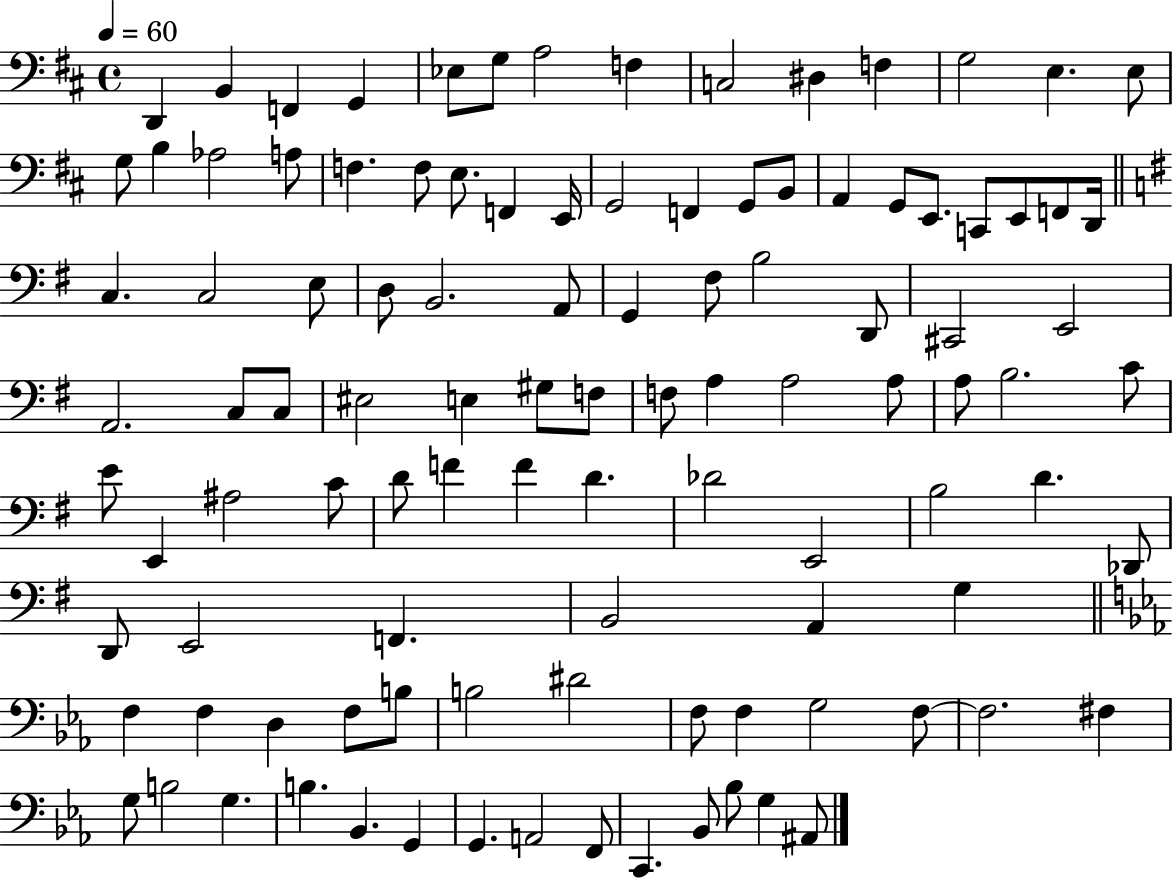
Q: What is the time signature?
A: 4/4